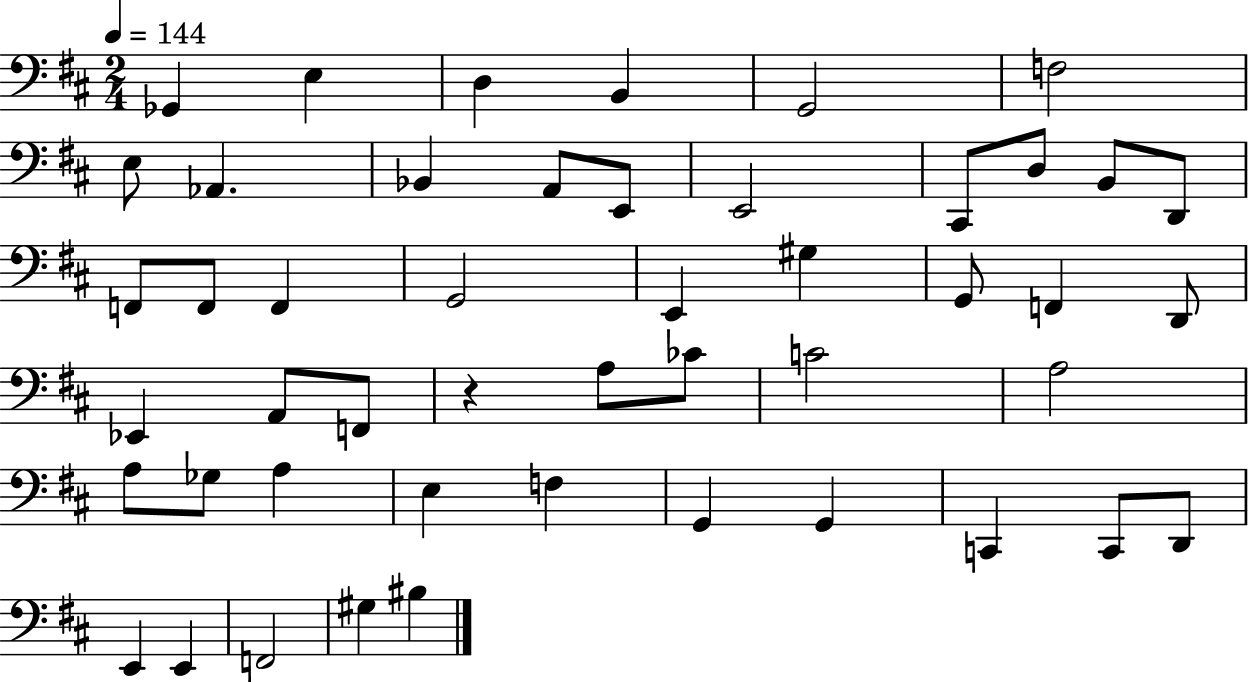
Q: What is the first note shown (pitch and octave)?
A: Gb2